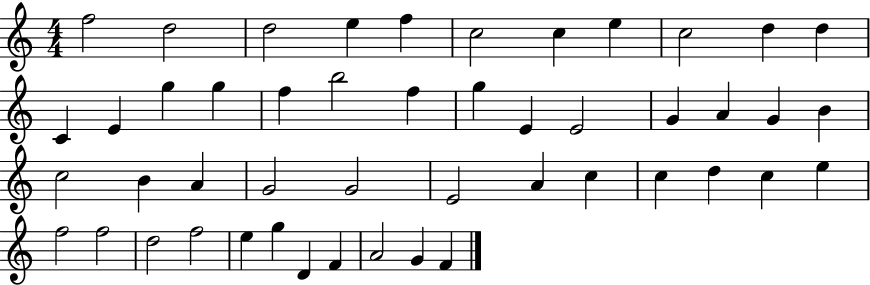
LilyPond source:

{
  \clef treble
  \numericTimeSignature
  \time 4/4
  \key c \major
  f''2 d''2 | d''2 e''4 f''4 | c''2 c''4 e''4 | c''2 d''4 d''4 | \break c'4 e'4 g''4 g''4 | f''4 b''2 f''4 | g''4 e'4 e'2 | g'4 a'4 g'4 b'4 | \break c''2 b'4 a'4 | g'2 g'2 | e'2 a'4 c''4 | c''4 d''4 c''4 e''4 | \break f''2 f''2 | d''2 f''2 | e''4 g''4 d'4 f'4 | a'2 g'4 f'4 | \break \bar "|."
}